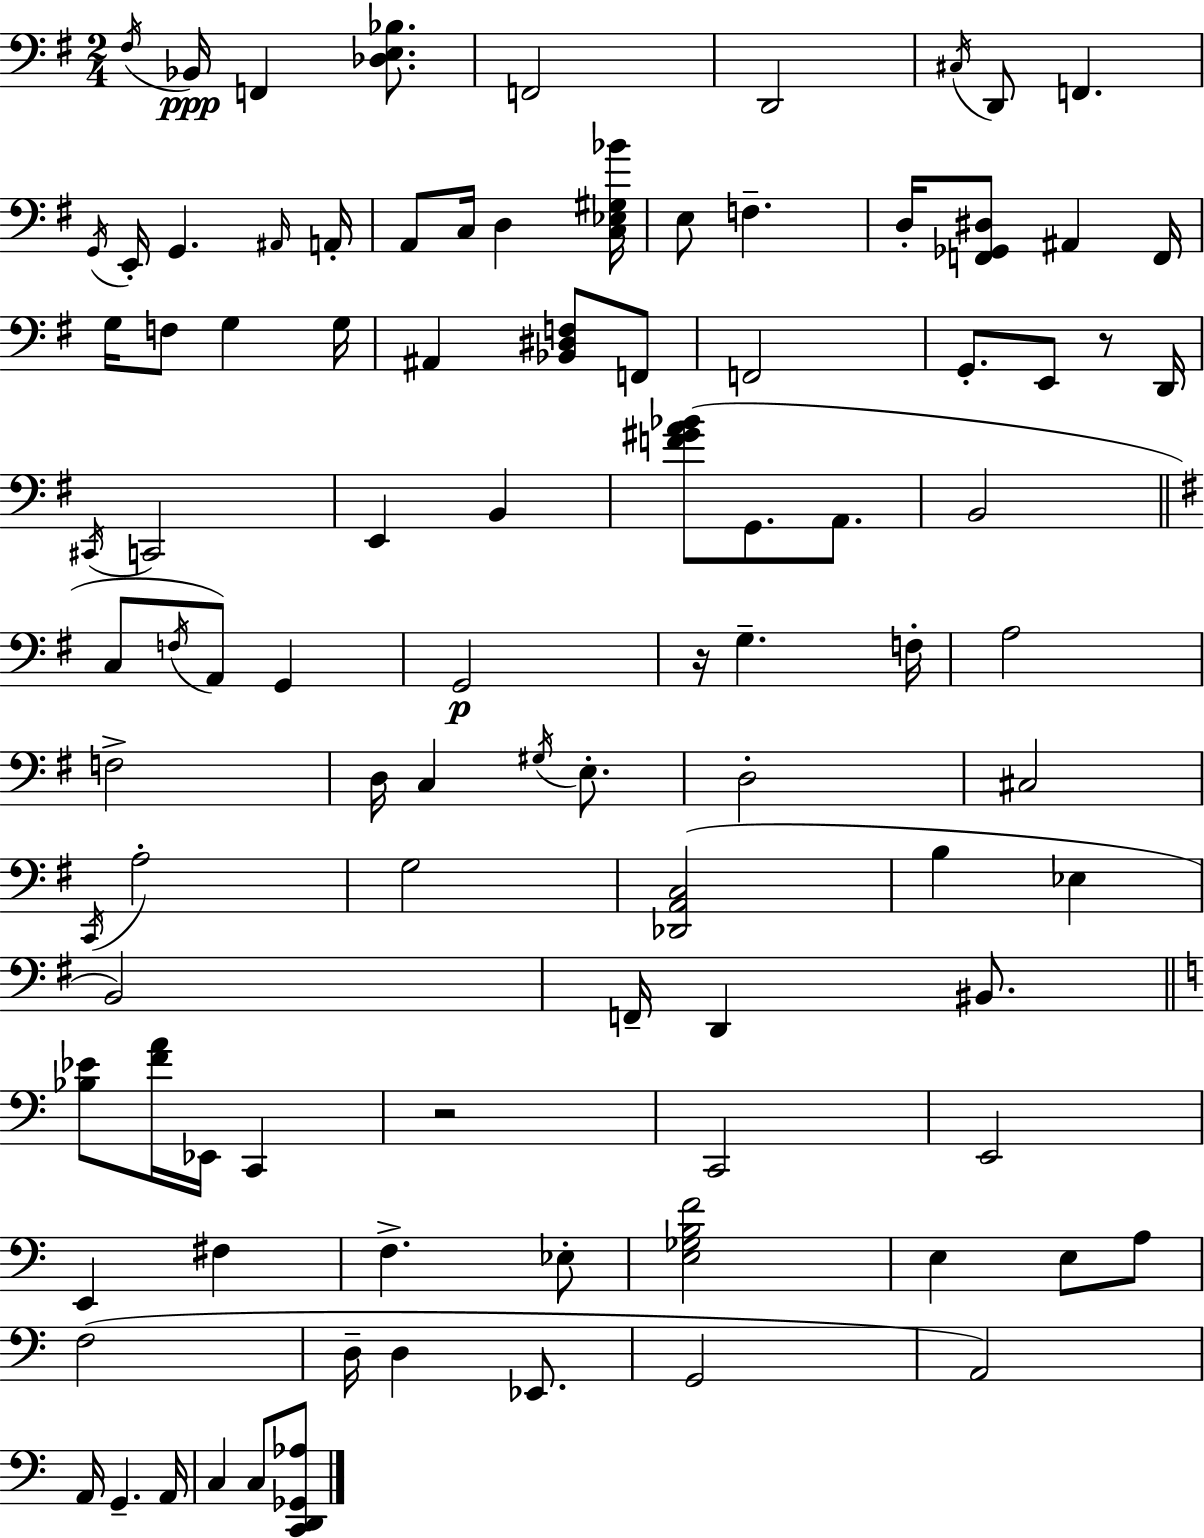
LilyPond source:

{
  \clef bass
  \numericTimeSignature
  \time 2/4
  \key e \minor
  \acciaccatura { fis16 }\ppp bes,16 f,4 <des e bes>8. | f,2 | d,2 | \acciaccatura { cis16 } d,8 f,4. | \break \acciaccatura { g,16 } e,16-. g,4. \grace { ais,16 } a,16-. | a,8 c16 d4 <c ees gis bes'>16 | e8 f4.-- | d16-. <f, ges, dis>8 ais,4 f,16 | \break g16 f8 g4 g16 | ais,4 <bes, dis f>8 f,8 | f,2 | g,8.-. e,8 r8 d,16 | \break \acciaccatura { cis,16 } c,2 | e,4 b,4 | <f' gis' a' bes'>8( g,8. a,8. | b,2 | \break \bar "||" \break \key g \major c8 \acciaccatura { f16 }) a,8 g,4 | g,2\p | r16 g4.-- f16-. | a2 | \break f2-> | d16 c4 \acciaccatura { gis16 } e8.-. | d2-. | cis2 | \break \acciaccatura { c,16 } a2-. | g2 | <des, a, c>2( | b4 ees4 | \break b,2) | f,16-- d,4 bis,8. | \bar "||" \break \key c \major <bes ees'>8 <f' a'>16 ees,16 c,4 | r2 | c,2 | e,2 | \break e,4 fis4 | f4.-> ees8-. | <e ges b f'>2 | e4 e8 a8 | \break f2( | d16-- d4 ees,8. | g,2 | a,2) | \break a,16 g,4.-- a,16 | c4 c8 <c, d, ges, aes>8 | \bar "|."
}